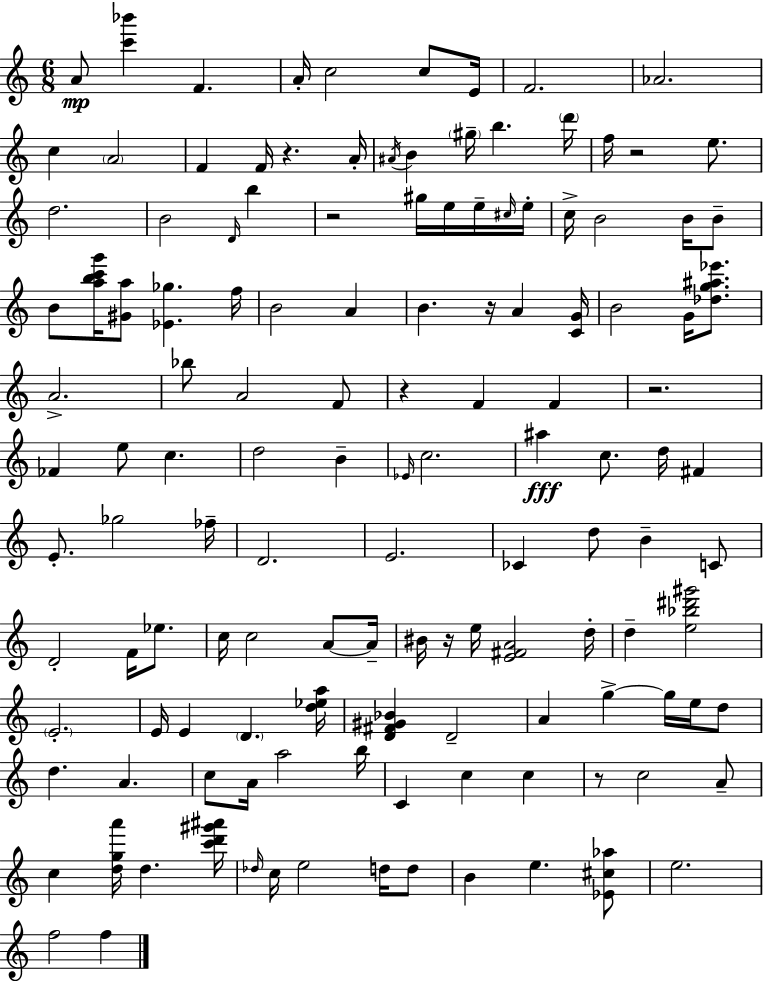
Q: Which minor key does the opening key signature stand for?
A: A minor